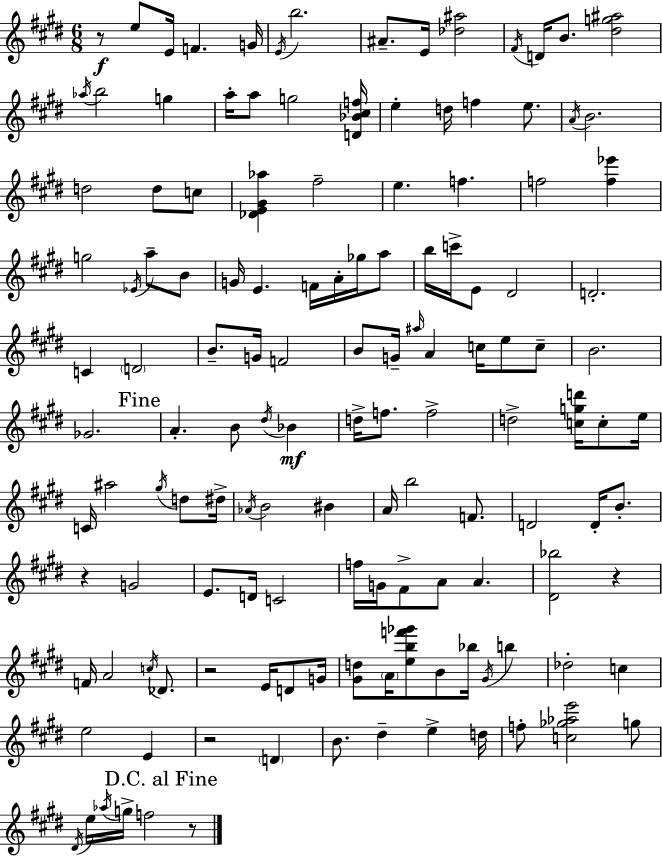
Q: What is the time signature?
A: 6/8